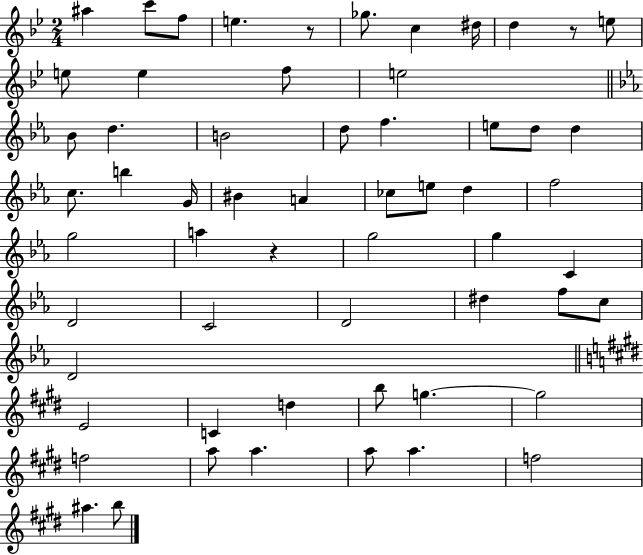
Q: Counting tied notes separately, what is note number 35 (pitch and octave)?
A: C4